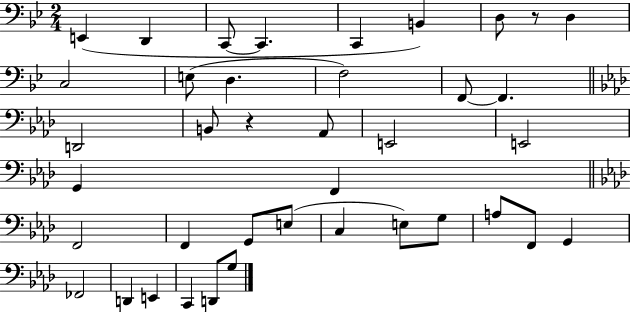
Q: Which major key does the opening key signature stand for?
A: Bb major